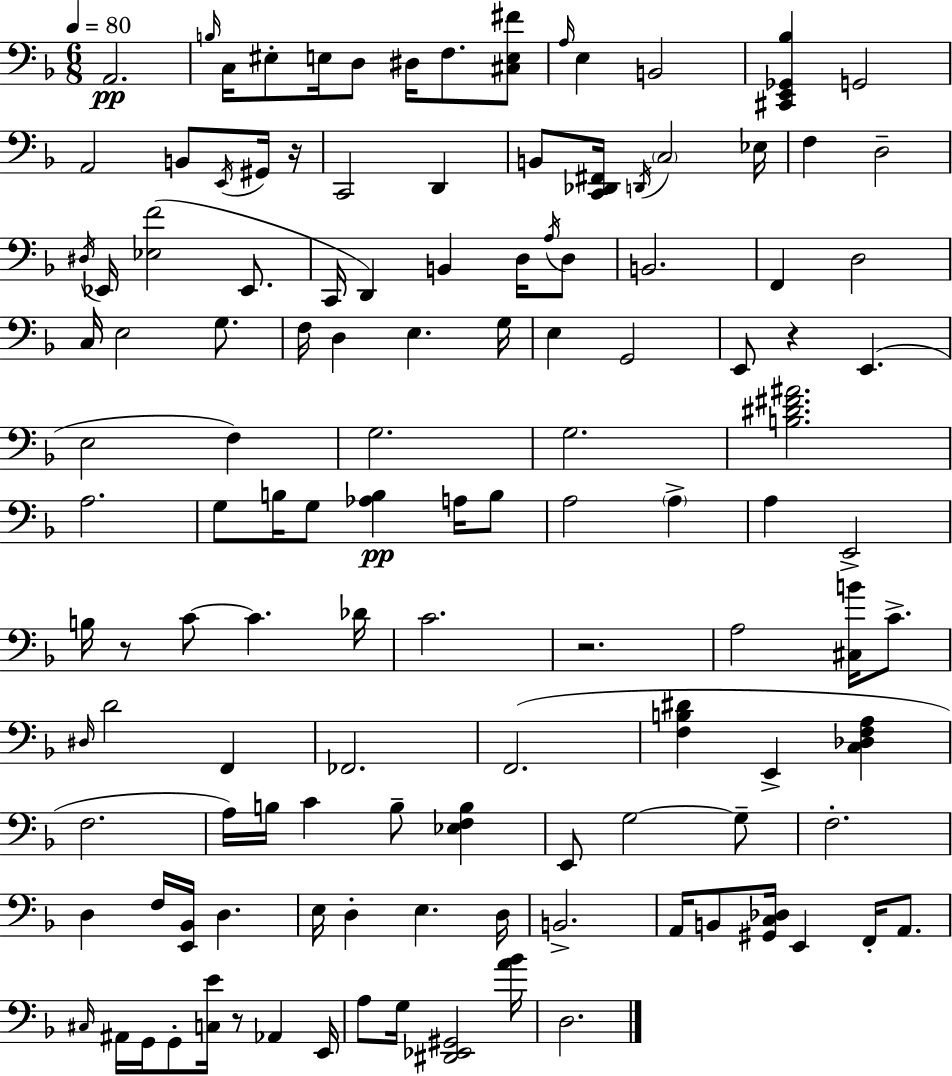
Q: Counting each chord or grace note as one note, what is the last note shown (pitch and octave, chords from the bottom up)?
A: D3